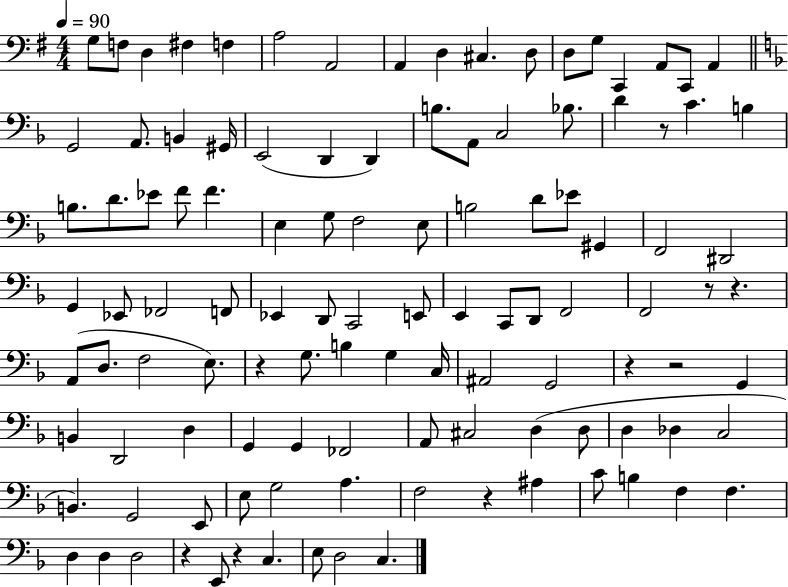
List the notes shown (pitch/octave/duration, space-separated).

G3/e F3/e D3/q F#3/q F3/q A3/h A2/h A2/q D3/q C#3/q. D3/e D3/e G3/e C2/q A2/e C2/e A2/q G2/h A2/e. B2/q G#2/s E2/h D2/q D2/q B3/e. A2/e C3/h Bb3/e. D4/q R/e C4/q. B3/q B3/e. D4/e. Eb4/e F4/e F4/q. E3/q G3/e F3/h E3/e B3/h D4/e Eb4/e G#2/q F2/h D#2/h G2/q Eb2/e Fb2/h F2/e Eb2/q D2/e C2/h E2/e E2/q C2/e D2/e F2/h F2/h R/e R/q. A2/e D3/e. F3/h E3/e. R/q G3/e. B3/q G3/q C3/s A#2/h G2/h R/q R/h G2/q B2/q D2/h D3/q G2/q G2/q Fb2/h A2/e C#3/h D3/q D3/e D3/q Db3/q C3/h B2/q. G2/h E2/e E3/e G3/h A3/q. F3/h R/q A#3/q C4/e B3/q F3/q F3/q. D3/q D3/q D3/h R/q E2/e R/q C3/q. E3/e D3/h C3/q.